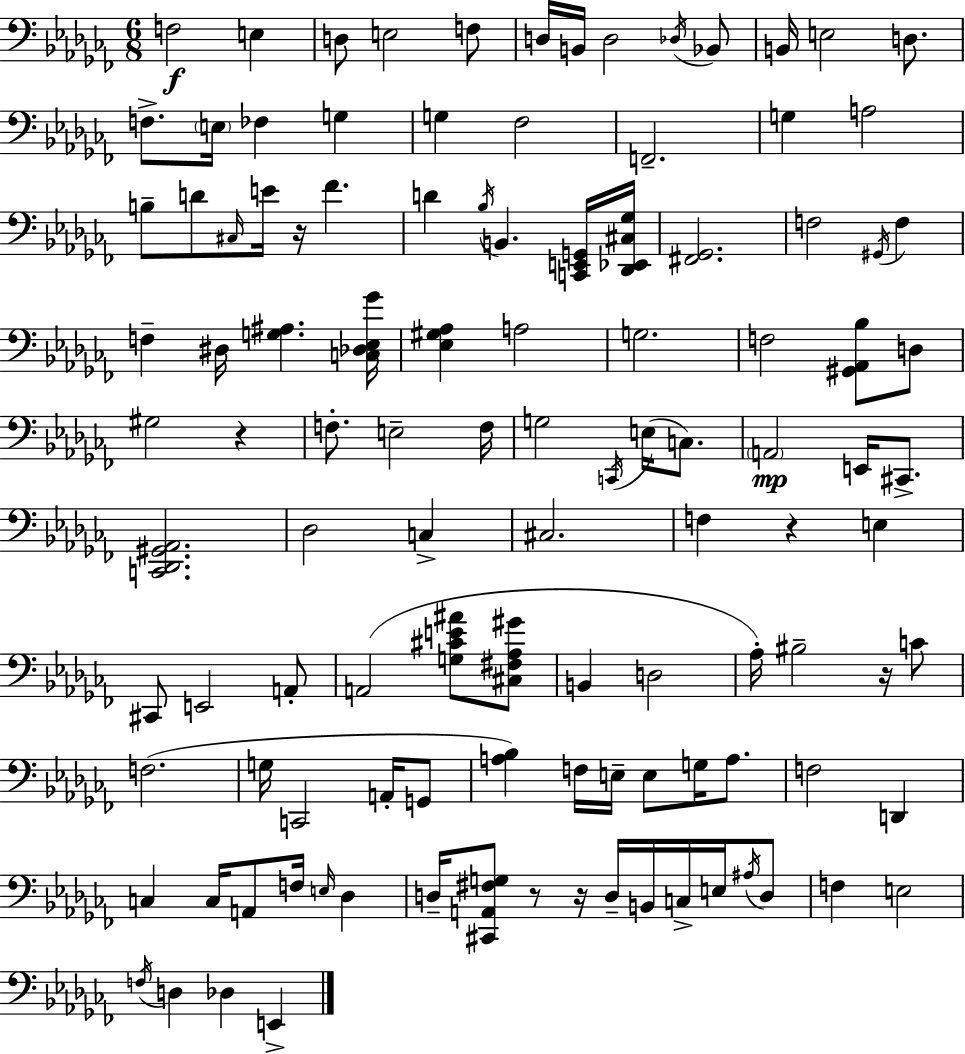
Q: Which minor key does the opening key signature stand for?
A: Ab minor